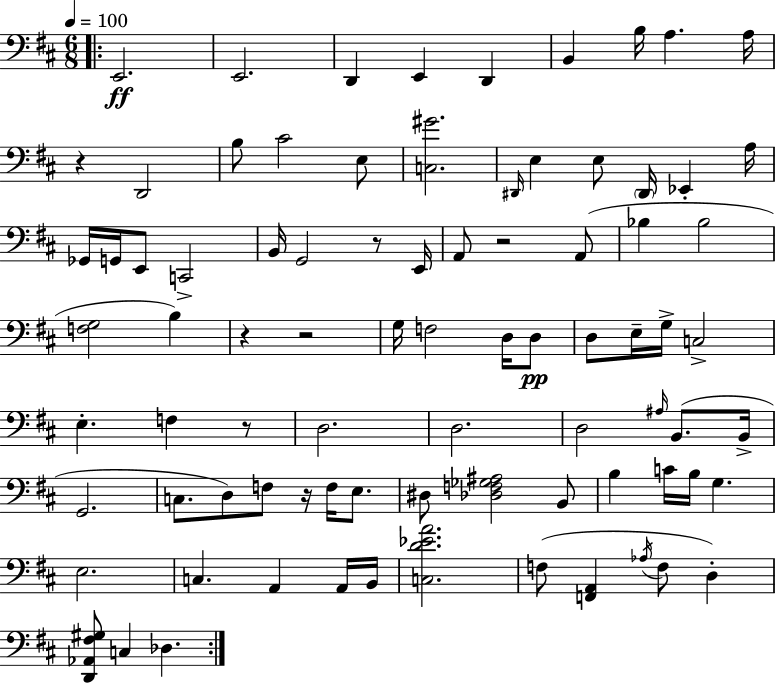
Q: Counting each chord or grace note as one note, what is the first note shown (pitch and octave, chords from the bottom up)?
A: E2